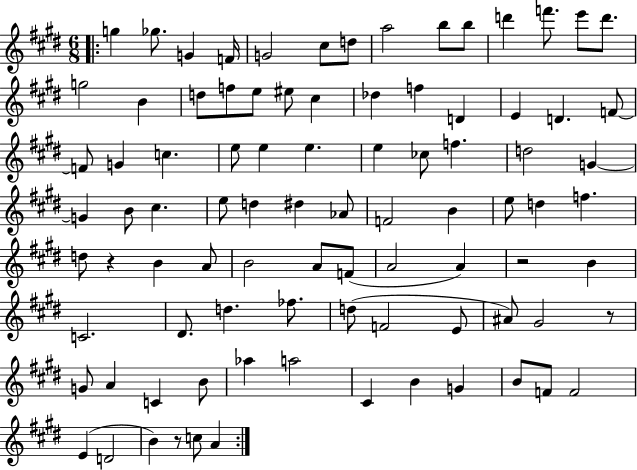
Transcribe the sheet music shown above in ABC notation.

X:1
T:
M:6/8
L:1/8
K:E
|: =g2 _g3/2 =G2 =F/2 | =G4 c =d | a4 b b | =d'2 =f'3/2 e' =d'3/2 |
=g4 B2 | =d =f e ^e c2 | _d2 =f2 =D2 | E2 =D3 =F- |
=F =G2 =c3 | e e2 e3 | e2 _c =f3 | =d4 =G2- |
=G2 B c3 | e =d2 ^d2 _A | =F4 B2 | e =d2 =f3 |
=d z2 B2 A | B4 A (=F | A4 A2) | z4 B2 |
=C6 | D3/2 =d3 _f3/2 | (=d =F4 E | ^A) G4 z |
=G A2 =C2 B | _a2 =a4 | C2 B2 =G2 | B =F =F4 |
(E2 =D4 | B2) z =c A2 :|